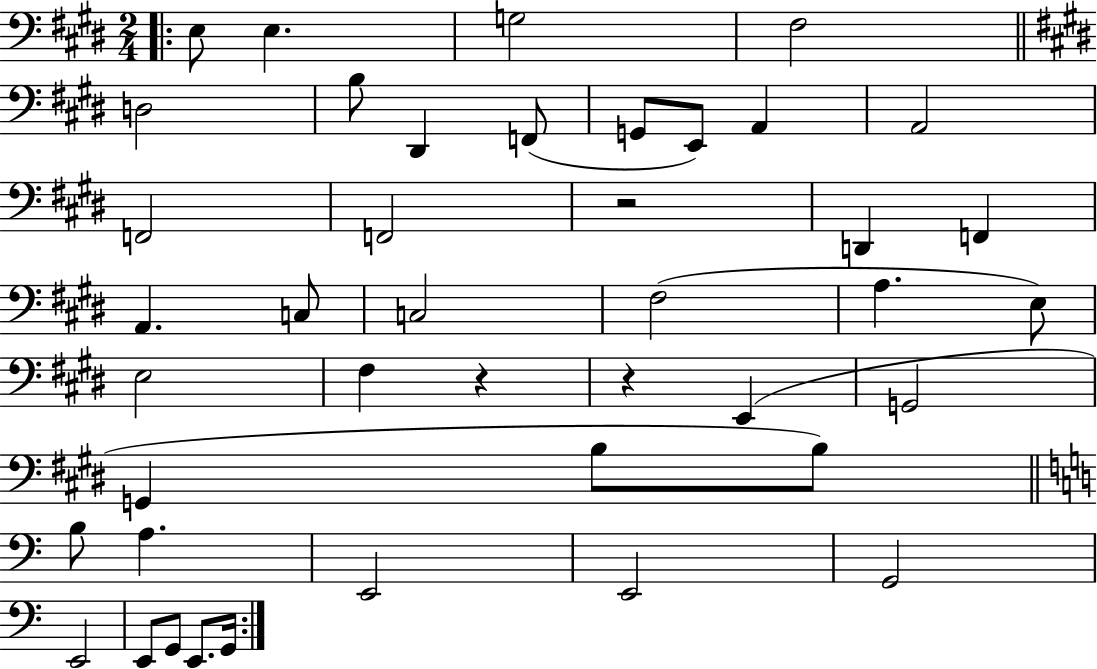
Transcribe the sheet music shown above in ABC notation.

X:1
T:
M:2/4
L:1/8
K:E clef=bass
|: E, E,3 | =G,4 | F,4 ||
K:E clef=bass
=D,4 | B, D,,2 (=F,, | =G,, E,,) A,,2 | A,,4 |
=F,,4 | =F,,4 | z4 | =D,,2 =F,,2 |
A,,3 =C, | =C,4 | (F,4 | A,3 E,) |
E,4 | F,2 z2 | z2 (E,,2 | =G,,4 |
=G,,2 B, B,) ||
K:C clef=bass
B, A,3 | E,,4 | E,,4 | G,,4 |
E,,4 | E,, G,, E,,3/2 G,,/2 :|